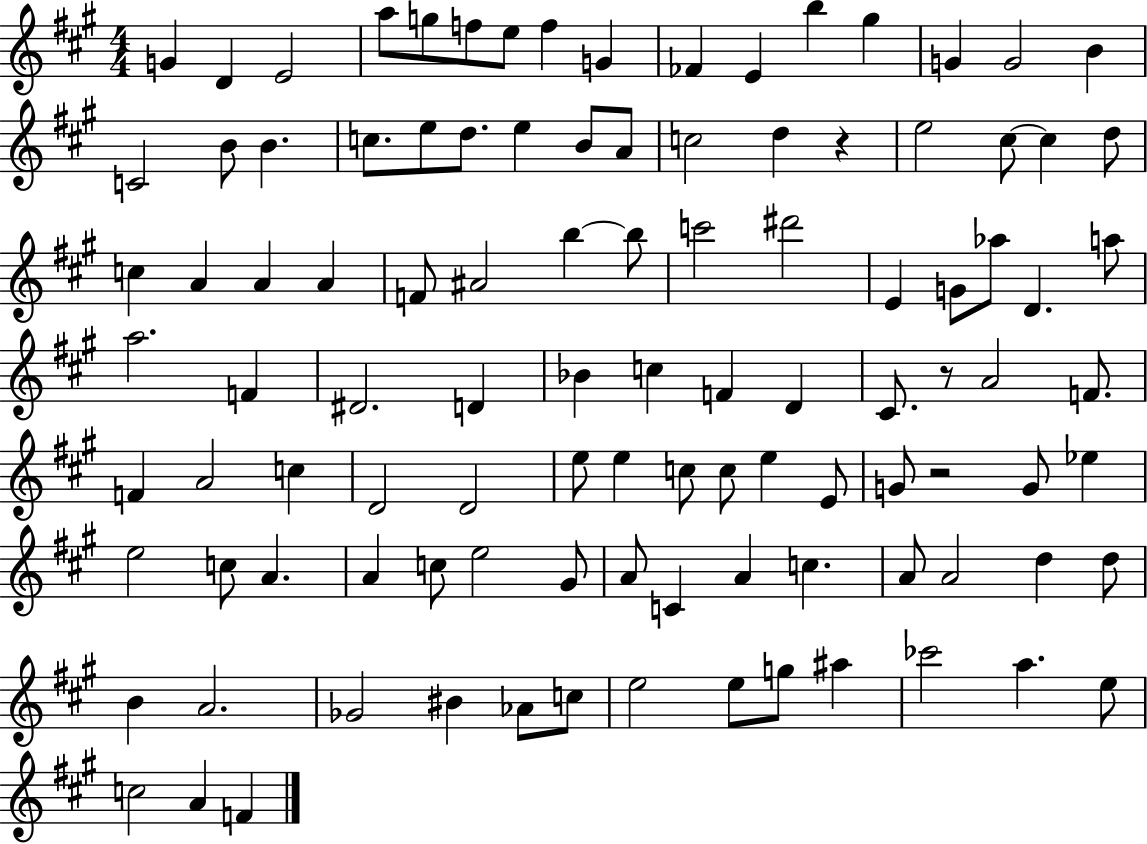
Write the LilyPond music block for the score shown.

{
  \clef treble
  \numericTimeSignature
  \time 4/4
  \key a \major
  g'4 d'4 e'2 | a''8 g''8 f''8 e''8 f''4 g'4 | fes'4 e'4 b''4 gis''4 | g'4 g'2 b'4 | \break c'2 b'8 b'4. | c''8. e''8 d''8. e''4 b'8 a'8 | c''2 d''4 r4 | e''2 cis''8~ cis''4 d''8 | \break c''4 a'4 a'4 a'4 | f'8 ais'2 b''4~ b''8 | c'''2 dis'''2 | e'4 g'8 aes''8 d'4. a''8 | \break a''2. f'4 | dis'2. d'4 | bes'4 c''4 f'4 d'4 | cis'8. r8 a'2 f'8. | \break f'4 a'2 c''4 | d'2 d'2 | e''8 e''4 c''8 c''8 e''4 e'8 | g'8 r2 g'8 ees''4 | \break e''2 c''8 a'4. | a'4 c''8 e''2 gis'8 | a'8 c'4 a'4 c''4. | a'8 a'2 d''4 d''8 | \break b'4 a'2. | ges'2 bis'4 aes'8 c''8 | e''2 e''8 g''8 ais''4 | ces'''2 a''4. e''8 | \break c''2 a'4 f'4 | \bar "|."
}